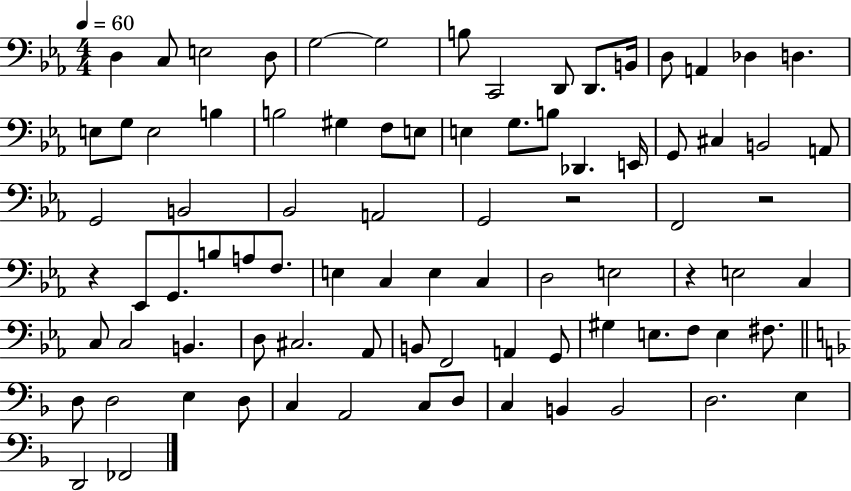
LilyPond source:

{
  \clef bass
  \numericTimeSignature
  \time 4/4
  \key ees \major
  \tempo 4 = 60
  d4 c8 e2 d8 | g2~ g2 | b8 c,2 d,8 d,8. b,16 | d8 a,4 des4 d4. | \break e8 g8 e2 b4 | b2 gis4 f8 e8 | e4 g8. b8 des,4. e,16 | g,8 cis4 b,2 a,8 | \break g,2 b,2 | bes,2 a,2 | g,2 r2 | f,2 r2 | \break r4 ees,8 g,8. b8 a8 f8. | e4 c4 e4 c4 | d2 e2 | r4 e2 c4 | \break c8 c2 b,4. | d8 cis2. aes,8 | b,8 f,2 a,4 g,8 | gis4 e8. f8 e4 fis8. | \break \bar "||" \break \key f \major d8 d2 e4 d8 | c4 a,2 c8 d8 | c4 b,4 b,2 | d2. e4 | \break d,2 fes,2 | \bar "|."
}